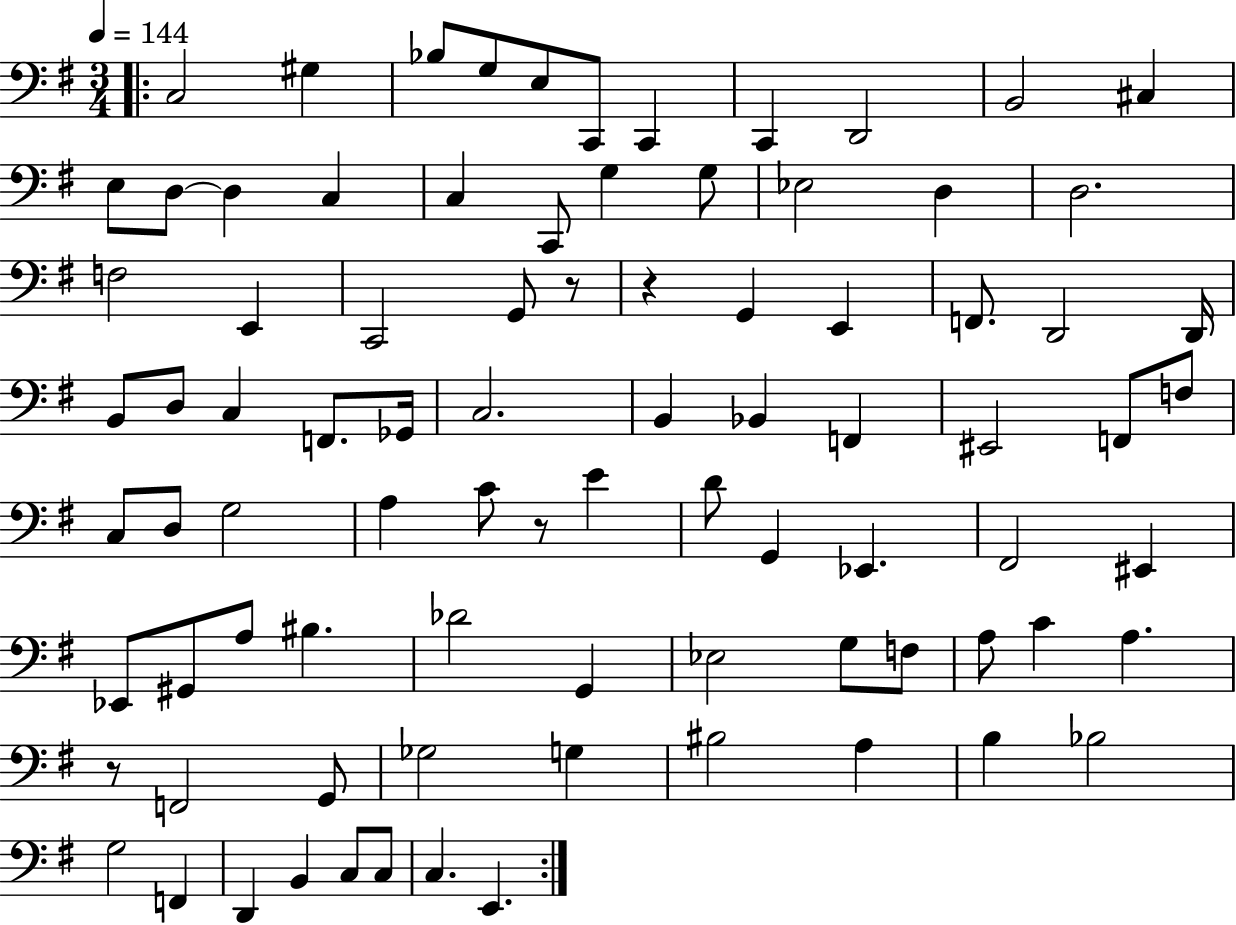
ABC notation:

X:1
T:
M:3/4
L:1/8
Q:1/4=144
K:G clef=bass
|: C,4 ^G,2 | _B, G, E, C,, C,,2 | C,,2 D,,4 | B,,4 ^C,2 |
E, D,- D,2 C,2 | C,2 C,, G,2 G, | _E,4 D,2 | D,6 |
=F,4 E,,2 | C,,4 G,, z | z2 G,,2 E,,2 | =F,,3/2 D,,4 D,,/2 |
B,, D, C,2 =F,,3/2 _G,,/2 | C,6 | B,,2 _B,,2 =F,,2 | ^E,,4 =F,, =F, |
C, D, G,4 | A,2 C z E2 | D G,,2 _E,,3 | F,,4 ^E,,2 |
_E,, ^G,, A, ^B,3 | _D4 G,,2 | _E,4 G, =F, | A, C2 A,3 |
z =F,,4 G,, | _G,4 =G,2 | ^B,4 A,2 | B,2 _B,4 |
G,4 =F,,2 | D,,2 B,,2 C, C, | C,3 E,,3 :|